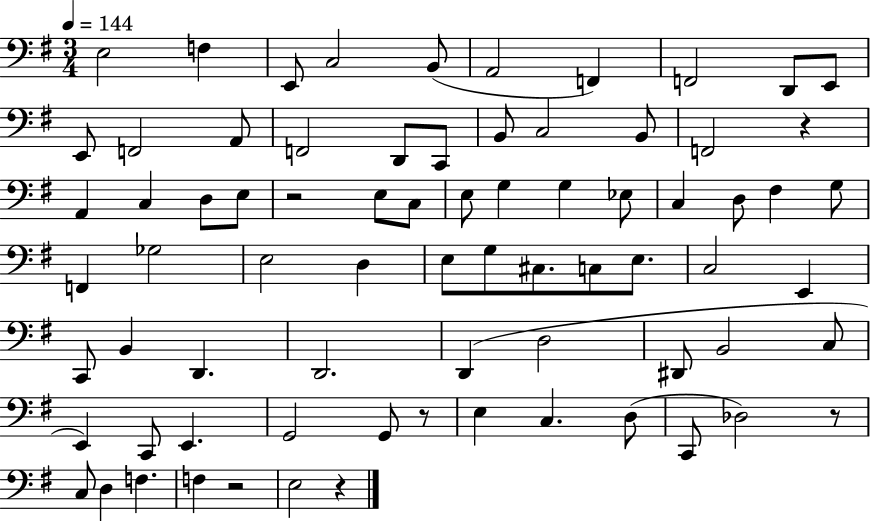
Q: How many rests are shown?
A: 6